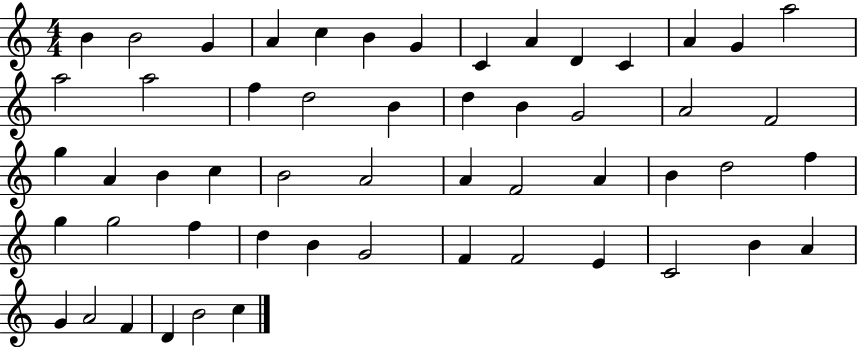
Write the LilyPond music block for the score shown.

{
  \clef treble
  \numericTimeSignature
  \time 4/4
  \key c \major
  b'4 b'2 g'4 | a'4 c''4 b'4 g'4 | c'4 a'4 d'4 c'4 | a'4 g'4 a''2 | \break a''2 a''2 | f''4 d''2 b'4 | d''4 b'4 g'2 | a'2 f'2 | \break g''4 a'4 b'4 c''4 | b'2 a'2 | a'4 f'2 a'4 | b'4 d''2 f''4 | \break g''4 g''2 f''4 | d''4 b'4 g'2 | f'4 f'2 e'4 | c'2 b'4 a'4 | \break g'4 a'2 f'4 | d'4 b'2 c''4 | \bar "|."
}